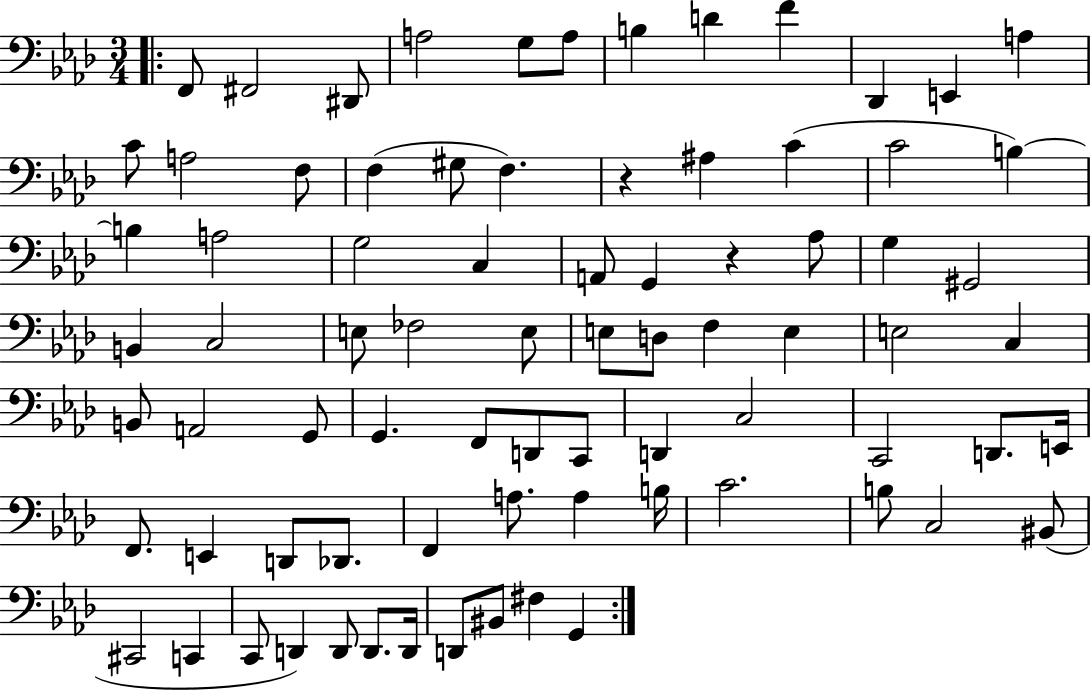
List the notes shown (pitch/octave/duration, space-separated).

F2/e F#2/h D#2/e A3/h G3/e A3/e B3/q D4/q F4/q Db2/q E2/q A3/q C4/e A3/h F3/e F3/q G#3/e F3/q. R/q A#3/q C4/q C4/h B3/q B3/q A3/h G3/h C3/q A2/e G2/q R/q Ab3/e G3/q G#2/h B2/q C3/h E3/e Fb3/h E3/e E3/e D3/e F3/q E3/q E3/h C3/q B2/e A2/h G2/e G2/q. F2/e D2/e C2/e D2/q C3/h C2/h D2/e. E2/s F2/e. E2/q D2/e Db2/e. F2/q A3/e. A3/q B3/s C4/h. B3/e C3/h B#2/e C#2/h C2/q C2/e D2/q D2/e D2/e. D2/s D2/e B#2/e F#3/q G2/q